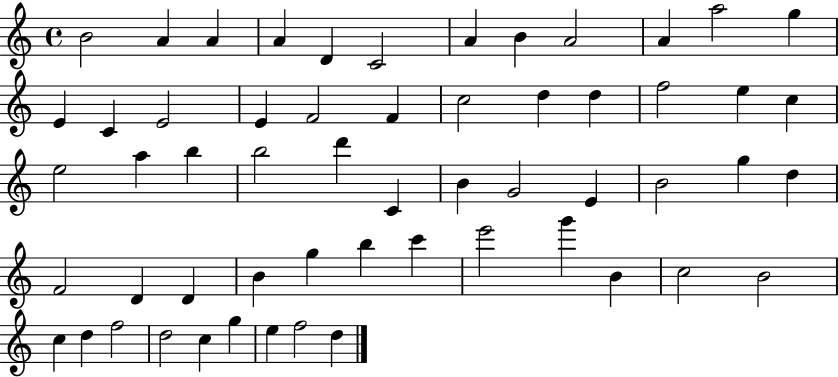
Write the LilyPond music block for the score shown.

{
  \clef treble
  \time 4/4
  \defaultTimeSignature
  \key c \major
  b'2 a'4 a'4 | a'4 d'4 c'2 | a'4 b'4 a'2 | a'4 a''2 g''4 | \break e'4 c'4 e'2 | e'4 f'2 f'4 | c''2 d''4 d''4 | f''2 e''4 c''4 | \break e''2 a''4 b''4 | b''2 d'''4 c'4 | b'4 g'2 e'4 | b'2 g''4 d''4 | \break f'2 d'4 d'4 | b'4 g''4 b''4 c'''4 | e'''2 g'''4 b'4 | c''2 b'2 | \break c''4 d''4 f''2 | d''2 c''4 g''4 | e''4 f''2 d''4 | \bar "|."
}